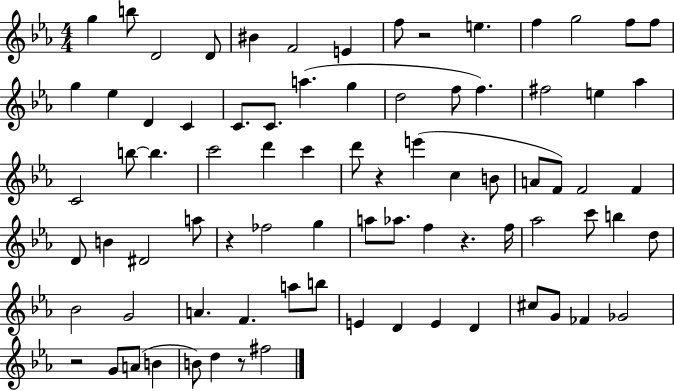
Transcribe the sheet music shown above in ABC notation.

X:1
T:
M:4/4
L:1/8
K:Eb
g2 =b D4 D | ^B2 F4 =E2 | f z4 =e3 | f2 g4 f f |
g2 e2 D2 C2 | C3/2 C3/2 (=a3 g2 | d4 f f3) | ^f4 =e2 a2 |
C4 =b- =b3 | c'4 d'2 c'2 | d' z2 (=e'2 c2 =B | =A F) F4 F2 |
D =B2 ^D4 =a | z2 _f4 g2 | =a _a3/2 f2 z3 f/2 | a4 c' =b2 d |
B4 G4 | =A3 F3 =a =b | =E2 D2 =E2 D2 | ^c G _F2 _G4 |
z4 G (=A =B2 | =B) d2 z ^f4 |]